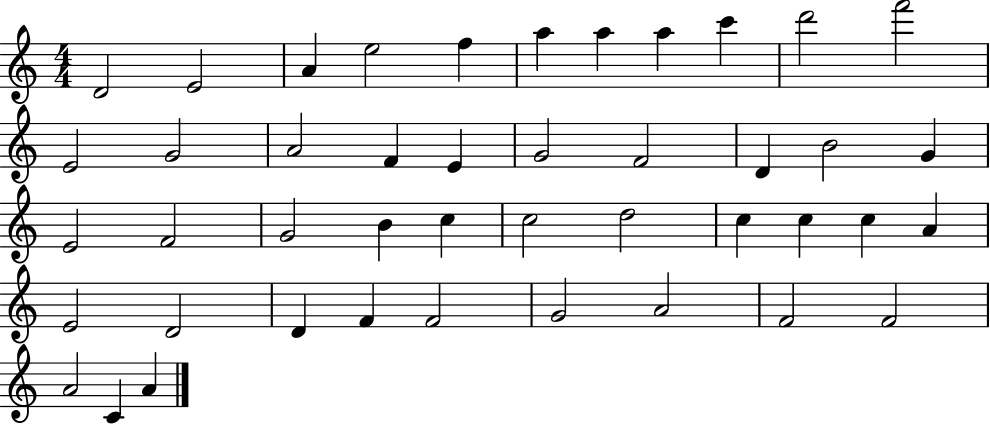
D4/h E4/h A4/q E5/h F5/q A5/q A5/q A5/q C6/q D6/h F6/h E4/h G4/h A4/h F4/q E4/q G4/h F4/h D4/q B4/h G4/q E4/h F4/h G4/h B4/q C5/q C5/h D5/h C5/q C5/q C5/q A4/q E4/h D4/h D4/q F4/q F4/h G4/h A4/h F4/h F4/h A4/h C4/q A4/q